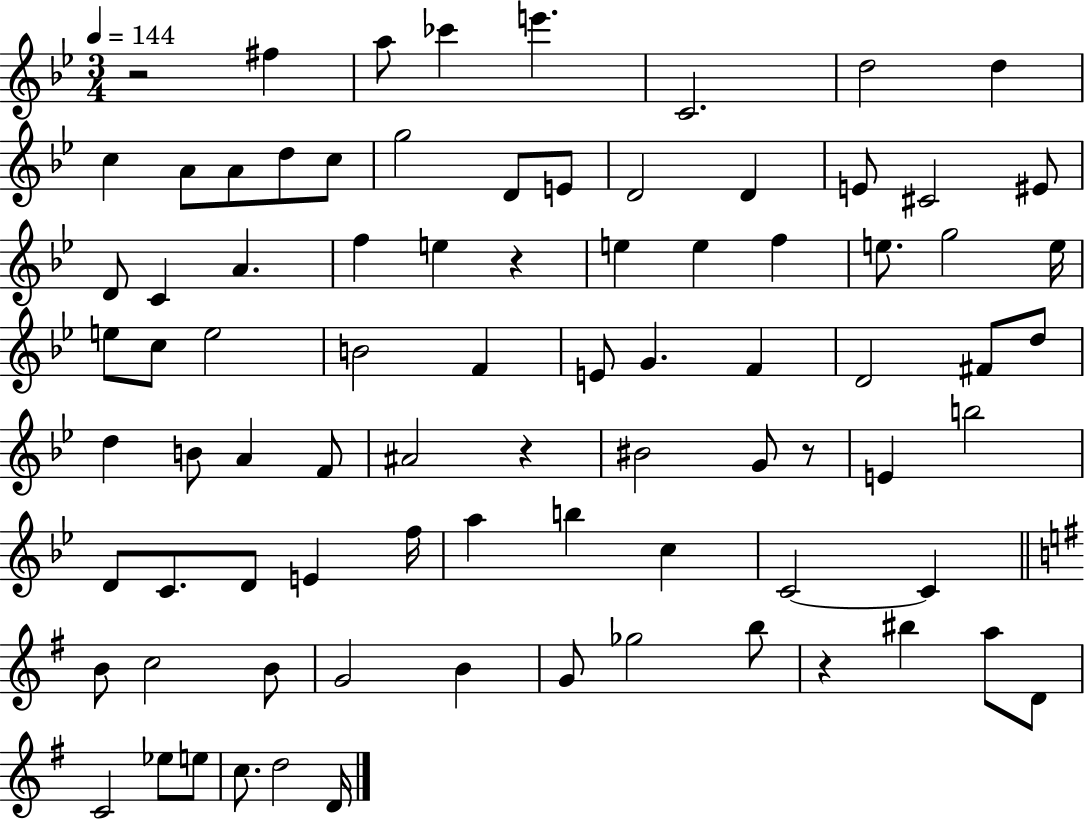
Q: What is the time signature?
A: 3/4